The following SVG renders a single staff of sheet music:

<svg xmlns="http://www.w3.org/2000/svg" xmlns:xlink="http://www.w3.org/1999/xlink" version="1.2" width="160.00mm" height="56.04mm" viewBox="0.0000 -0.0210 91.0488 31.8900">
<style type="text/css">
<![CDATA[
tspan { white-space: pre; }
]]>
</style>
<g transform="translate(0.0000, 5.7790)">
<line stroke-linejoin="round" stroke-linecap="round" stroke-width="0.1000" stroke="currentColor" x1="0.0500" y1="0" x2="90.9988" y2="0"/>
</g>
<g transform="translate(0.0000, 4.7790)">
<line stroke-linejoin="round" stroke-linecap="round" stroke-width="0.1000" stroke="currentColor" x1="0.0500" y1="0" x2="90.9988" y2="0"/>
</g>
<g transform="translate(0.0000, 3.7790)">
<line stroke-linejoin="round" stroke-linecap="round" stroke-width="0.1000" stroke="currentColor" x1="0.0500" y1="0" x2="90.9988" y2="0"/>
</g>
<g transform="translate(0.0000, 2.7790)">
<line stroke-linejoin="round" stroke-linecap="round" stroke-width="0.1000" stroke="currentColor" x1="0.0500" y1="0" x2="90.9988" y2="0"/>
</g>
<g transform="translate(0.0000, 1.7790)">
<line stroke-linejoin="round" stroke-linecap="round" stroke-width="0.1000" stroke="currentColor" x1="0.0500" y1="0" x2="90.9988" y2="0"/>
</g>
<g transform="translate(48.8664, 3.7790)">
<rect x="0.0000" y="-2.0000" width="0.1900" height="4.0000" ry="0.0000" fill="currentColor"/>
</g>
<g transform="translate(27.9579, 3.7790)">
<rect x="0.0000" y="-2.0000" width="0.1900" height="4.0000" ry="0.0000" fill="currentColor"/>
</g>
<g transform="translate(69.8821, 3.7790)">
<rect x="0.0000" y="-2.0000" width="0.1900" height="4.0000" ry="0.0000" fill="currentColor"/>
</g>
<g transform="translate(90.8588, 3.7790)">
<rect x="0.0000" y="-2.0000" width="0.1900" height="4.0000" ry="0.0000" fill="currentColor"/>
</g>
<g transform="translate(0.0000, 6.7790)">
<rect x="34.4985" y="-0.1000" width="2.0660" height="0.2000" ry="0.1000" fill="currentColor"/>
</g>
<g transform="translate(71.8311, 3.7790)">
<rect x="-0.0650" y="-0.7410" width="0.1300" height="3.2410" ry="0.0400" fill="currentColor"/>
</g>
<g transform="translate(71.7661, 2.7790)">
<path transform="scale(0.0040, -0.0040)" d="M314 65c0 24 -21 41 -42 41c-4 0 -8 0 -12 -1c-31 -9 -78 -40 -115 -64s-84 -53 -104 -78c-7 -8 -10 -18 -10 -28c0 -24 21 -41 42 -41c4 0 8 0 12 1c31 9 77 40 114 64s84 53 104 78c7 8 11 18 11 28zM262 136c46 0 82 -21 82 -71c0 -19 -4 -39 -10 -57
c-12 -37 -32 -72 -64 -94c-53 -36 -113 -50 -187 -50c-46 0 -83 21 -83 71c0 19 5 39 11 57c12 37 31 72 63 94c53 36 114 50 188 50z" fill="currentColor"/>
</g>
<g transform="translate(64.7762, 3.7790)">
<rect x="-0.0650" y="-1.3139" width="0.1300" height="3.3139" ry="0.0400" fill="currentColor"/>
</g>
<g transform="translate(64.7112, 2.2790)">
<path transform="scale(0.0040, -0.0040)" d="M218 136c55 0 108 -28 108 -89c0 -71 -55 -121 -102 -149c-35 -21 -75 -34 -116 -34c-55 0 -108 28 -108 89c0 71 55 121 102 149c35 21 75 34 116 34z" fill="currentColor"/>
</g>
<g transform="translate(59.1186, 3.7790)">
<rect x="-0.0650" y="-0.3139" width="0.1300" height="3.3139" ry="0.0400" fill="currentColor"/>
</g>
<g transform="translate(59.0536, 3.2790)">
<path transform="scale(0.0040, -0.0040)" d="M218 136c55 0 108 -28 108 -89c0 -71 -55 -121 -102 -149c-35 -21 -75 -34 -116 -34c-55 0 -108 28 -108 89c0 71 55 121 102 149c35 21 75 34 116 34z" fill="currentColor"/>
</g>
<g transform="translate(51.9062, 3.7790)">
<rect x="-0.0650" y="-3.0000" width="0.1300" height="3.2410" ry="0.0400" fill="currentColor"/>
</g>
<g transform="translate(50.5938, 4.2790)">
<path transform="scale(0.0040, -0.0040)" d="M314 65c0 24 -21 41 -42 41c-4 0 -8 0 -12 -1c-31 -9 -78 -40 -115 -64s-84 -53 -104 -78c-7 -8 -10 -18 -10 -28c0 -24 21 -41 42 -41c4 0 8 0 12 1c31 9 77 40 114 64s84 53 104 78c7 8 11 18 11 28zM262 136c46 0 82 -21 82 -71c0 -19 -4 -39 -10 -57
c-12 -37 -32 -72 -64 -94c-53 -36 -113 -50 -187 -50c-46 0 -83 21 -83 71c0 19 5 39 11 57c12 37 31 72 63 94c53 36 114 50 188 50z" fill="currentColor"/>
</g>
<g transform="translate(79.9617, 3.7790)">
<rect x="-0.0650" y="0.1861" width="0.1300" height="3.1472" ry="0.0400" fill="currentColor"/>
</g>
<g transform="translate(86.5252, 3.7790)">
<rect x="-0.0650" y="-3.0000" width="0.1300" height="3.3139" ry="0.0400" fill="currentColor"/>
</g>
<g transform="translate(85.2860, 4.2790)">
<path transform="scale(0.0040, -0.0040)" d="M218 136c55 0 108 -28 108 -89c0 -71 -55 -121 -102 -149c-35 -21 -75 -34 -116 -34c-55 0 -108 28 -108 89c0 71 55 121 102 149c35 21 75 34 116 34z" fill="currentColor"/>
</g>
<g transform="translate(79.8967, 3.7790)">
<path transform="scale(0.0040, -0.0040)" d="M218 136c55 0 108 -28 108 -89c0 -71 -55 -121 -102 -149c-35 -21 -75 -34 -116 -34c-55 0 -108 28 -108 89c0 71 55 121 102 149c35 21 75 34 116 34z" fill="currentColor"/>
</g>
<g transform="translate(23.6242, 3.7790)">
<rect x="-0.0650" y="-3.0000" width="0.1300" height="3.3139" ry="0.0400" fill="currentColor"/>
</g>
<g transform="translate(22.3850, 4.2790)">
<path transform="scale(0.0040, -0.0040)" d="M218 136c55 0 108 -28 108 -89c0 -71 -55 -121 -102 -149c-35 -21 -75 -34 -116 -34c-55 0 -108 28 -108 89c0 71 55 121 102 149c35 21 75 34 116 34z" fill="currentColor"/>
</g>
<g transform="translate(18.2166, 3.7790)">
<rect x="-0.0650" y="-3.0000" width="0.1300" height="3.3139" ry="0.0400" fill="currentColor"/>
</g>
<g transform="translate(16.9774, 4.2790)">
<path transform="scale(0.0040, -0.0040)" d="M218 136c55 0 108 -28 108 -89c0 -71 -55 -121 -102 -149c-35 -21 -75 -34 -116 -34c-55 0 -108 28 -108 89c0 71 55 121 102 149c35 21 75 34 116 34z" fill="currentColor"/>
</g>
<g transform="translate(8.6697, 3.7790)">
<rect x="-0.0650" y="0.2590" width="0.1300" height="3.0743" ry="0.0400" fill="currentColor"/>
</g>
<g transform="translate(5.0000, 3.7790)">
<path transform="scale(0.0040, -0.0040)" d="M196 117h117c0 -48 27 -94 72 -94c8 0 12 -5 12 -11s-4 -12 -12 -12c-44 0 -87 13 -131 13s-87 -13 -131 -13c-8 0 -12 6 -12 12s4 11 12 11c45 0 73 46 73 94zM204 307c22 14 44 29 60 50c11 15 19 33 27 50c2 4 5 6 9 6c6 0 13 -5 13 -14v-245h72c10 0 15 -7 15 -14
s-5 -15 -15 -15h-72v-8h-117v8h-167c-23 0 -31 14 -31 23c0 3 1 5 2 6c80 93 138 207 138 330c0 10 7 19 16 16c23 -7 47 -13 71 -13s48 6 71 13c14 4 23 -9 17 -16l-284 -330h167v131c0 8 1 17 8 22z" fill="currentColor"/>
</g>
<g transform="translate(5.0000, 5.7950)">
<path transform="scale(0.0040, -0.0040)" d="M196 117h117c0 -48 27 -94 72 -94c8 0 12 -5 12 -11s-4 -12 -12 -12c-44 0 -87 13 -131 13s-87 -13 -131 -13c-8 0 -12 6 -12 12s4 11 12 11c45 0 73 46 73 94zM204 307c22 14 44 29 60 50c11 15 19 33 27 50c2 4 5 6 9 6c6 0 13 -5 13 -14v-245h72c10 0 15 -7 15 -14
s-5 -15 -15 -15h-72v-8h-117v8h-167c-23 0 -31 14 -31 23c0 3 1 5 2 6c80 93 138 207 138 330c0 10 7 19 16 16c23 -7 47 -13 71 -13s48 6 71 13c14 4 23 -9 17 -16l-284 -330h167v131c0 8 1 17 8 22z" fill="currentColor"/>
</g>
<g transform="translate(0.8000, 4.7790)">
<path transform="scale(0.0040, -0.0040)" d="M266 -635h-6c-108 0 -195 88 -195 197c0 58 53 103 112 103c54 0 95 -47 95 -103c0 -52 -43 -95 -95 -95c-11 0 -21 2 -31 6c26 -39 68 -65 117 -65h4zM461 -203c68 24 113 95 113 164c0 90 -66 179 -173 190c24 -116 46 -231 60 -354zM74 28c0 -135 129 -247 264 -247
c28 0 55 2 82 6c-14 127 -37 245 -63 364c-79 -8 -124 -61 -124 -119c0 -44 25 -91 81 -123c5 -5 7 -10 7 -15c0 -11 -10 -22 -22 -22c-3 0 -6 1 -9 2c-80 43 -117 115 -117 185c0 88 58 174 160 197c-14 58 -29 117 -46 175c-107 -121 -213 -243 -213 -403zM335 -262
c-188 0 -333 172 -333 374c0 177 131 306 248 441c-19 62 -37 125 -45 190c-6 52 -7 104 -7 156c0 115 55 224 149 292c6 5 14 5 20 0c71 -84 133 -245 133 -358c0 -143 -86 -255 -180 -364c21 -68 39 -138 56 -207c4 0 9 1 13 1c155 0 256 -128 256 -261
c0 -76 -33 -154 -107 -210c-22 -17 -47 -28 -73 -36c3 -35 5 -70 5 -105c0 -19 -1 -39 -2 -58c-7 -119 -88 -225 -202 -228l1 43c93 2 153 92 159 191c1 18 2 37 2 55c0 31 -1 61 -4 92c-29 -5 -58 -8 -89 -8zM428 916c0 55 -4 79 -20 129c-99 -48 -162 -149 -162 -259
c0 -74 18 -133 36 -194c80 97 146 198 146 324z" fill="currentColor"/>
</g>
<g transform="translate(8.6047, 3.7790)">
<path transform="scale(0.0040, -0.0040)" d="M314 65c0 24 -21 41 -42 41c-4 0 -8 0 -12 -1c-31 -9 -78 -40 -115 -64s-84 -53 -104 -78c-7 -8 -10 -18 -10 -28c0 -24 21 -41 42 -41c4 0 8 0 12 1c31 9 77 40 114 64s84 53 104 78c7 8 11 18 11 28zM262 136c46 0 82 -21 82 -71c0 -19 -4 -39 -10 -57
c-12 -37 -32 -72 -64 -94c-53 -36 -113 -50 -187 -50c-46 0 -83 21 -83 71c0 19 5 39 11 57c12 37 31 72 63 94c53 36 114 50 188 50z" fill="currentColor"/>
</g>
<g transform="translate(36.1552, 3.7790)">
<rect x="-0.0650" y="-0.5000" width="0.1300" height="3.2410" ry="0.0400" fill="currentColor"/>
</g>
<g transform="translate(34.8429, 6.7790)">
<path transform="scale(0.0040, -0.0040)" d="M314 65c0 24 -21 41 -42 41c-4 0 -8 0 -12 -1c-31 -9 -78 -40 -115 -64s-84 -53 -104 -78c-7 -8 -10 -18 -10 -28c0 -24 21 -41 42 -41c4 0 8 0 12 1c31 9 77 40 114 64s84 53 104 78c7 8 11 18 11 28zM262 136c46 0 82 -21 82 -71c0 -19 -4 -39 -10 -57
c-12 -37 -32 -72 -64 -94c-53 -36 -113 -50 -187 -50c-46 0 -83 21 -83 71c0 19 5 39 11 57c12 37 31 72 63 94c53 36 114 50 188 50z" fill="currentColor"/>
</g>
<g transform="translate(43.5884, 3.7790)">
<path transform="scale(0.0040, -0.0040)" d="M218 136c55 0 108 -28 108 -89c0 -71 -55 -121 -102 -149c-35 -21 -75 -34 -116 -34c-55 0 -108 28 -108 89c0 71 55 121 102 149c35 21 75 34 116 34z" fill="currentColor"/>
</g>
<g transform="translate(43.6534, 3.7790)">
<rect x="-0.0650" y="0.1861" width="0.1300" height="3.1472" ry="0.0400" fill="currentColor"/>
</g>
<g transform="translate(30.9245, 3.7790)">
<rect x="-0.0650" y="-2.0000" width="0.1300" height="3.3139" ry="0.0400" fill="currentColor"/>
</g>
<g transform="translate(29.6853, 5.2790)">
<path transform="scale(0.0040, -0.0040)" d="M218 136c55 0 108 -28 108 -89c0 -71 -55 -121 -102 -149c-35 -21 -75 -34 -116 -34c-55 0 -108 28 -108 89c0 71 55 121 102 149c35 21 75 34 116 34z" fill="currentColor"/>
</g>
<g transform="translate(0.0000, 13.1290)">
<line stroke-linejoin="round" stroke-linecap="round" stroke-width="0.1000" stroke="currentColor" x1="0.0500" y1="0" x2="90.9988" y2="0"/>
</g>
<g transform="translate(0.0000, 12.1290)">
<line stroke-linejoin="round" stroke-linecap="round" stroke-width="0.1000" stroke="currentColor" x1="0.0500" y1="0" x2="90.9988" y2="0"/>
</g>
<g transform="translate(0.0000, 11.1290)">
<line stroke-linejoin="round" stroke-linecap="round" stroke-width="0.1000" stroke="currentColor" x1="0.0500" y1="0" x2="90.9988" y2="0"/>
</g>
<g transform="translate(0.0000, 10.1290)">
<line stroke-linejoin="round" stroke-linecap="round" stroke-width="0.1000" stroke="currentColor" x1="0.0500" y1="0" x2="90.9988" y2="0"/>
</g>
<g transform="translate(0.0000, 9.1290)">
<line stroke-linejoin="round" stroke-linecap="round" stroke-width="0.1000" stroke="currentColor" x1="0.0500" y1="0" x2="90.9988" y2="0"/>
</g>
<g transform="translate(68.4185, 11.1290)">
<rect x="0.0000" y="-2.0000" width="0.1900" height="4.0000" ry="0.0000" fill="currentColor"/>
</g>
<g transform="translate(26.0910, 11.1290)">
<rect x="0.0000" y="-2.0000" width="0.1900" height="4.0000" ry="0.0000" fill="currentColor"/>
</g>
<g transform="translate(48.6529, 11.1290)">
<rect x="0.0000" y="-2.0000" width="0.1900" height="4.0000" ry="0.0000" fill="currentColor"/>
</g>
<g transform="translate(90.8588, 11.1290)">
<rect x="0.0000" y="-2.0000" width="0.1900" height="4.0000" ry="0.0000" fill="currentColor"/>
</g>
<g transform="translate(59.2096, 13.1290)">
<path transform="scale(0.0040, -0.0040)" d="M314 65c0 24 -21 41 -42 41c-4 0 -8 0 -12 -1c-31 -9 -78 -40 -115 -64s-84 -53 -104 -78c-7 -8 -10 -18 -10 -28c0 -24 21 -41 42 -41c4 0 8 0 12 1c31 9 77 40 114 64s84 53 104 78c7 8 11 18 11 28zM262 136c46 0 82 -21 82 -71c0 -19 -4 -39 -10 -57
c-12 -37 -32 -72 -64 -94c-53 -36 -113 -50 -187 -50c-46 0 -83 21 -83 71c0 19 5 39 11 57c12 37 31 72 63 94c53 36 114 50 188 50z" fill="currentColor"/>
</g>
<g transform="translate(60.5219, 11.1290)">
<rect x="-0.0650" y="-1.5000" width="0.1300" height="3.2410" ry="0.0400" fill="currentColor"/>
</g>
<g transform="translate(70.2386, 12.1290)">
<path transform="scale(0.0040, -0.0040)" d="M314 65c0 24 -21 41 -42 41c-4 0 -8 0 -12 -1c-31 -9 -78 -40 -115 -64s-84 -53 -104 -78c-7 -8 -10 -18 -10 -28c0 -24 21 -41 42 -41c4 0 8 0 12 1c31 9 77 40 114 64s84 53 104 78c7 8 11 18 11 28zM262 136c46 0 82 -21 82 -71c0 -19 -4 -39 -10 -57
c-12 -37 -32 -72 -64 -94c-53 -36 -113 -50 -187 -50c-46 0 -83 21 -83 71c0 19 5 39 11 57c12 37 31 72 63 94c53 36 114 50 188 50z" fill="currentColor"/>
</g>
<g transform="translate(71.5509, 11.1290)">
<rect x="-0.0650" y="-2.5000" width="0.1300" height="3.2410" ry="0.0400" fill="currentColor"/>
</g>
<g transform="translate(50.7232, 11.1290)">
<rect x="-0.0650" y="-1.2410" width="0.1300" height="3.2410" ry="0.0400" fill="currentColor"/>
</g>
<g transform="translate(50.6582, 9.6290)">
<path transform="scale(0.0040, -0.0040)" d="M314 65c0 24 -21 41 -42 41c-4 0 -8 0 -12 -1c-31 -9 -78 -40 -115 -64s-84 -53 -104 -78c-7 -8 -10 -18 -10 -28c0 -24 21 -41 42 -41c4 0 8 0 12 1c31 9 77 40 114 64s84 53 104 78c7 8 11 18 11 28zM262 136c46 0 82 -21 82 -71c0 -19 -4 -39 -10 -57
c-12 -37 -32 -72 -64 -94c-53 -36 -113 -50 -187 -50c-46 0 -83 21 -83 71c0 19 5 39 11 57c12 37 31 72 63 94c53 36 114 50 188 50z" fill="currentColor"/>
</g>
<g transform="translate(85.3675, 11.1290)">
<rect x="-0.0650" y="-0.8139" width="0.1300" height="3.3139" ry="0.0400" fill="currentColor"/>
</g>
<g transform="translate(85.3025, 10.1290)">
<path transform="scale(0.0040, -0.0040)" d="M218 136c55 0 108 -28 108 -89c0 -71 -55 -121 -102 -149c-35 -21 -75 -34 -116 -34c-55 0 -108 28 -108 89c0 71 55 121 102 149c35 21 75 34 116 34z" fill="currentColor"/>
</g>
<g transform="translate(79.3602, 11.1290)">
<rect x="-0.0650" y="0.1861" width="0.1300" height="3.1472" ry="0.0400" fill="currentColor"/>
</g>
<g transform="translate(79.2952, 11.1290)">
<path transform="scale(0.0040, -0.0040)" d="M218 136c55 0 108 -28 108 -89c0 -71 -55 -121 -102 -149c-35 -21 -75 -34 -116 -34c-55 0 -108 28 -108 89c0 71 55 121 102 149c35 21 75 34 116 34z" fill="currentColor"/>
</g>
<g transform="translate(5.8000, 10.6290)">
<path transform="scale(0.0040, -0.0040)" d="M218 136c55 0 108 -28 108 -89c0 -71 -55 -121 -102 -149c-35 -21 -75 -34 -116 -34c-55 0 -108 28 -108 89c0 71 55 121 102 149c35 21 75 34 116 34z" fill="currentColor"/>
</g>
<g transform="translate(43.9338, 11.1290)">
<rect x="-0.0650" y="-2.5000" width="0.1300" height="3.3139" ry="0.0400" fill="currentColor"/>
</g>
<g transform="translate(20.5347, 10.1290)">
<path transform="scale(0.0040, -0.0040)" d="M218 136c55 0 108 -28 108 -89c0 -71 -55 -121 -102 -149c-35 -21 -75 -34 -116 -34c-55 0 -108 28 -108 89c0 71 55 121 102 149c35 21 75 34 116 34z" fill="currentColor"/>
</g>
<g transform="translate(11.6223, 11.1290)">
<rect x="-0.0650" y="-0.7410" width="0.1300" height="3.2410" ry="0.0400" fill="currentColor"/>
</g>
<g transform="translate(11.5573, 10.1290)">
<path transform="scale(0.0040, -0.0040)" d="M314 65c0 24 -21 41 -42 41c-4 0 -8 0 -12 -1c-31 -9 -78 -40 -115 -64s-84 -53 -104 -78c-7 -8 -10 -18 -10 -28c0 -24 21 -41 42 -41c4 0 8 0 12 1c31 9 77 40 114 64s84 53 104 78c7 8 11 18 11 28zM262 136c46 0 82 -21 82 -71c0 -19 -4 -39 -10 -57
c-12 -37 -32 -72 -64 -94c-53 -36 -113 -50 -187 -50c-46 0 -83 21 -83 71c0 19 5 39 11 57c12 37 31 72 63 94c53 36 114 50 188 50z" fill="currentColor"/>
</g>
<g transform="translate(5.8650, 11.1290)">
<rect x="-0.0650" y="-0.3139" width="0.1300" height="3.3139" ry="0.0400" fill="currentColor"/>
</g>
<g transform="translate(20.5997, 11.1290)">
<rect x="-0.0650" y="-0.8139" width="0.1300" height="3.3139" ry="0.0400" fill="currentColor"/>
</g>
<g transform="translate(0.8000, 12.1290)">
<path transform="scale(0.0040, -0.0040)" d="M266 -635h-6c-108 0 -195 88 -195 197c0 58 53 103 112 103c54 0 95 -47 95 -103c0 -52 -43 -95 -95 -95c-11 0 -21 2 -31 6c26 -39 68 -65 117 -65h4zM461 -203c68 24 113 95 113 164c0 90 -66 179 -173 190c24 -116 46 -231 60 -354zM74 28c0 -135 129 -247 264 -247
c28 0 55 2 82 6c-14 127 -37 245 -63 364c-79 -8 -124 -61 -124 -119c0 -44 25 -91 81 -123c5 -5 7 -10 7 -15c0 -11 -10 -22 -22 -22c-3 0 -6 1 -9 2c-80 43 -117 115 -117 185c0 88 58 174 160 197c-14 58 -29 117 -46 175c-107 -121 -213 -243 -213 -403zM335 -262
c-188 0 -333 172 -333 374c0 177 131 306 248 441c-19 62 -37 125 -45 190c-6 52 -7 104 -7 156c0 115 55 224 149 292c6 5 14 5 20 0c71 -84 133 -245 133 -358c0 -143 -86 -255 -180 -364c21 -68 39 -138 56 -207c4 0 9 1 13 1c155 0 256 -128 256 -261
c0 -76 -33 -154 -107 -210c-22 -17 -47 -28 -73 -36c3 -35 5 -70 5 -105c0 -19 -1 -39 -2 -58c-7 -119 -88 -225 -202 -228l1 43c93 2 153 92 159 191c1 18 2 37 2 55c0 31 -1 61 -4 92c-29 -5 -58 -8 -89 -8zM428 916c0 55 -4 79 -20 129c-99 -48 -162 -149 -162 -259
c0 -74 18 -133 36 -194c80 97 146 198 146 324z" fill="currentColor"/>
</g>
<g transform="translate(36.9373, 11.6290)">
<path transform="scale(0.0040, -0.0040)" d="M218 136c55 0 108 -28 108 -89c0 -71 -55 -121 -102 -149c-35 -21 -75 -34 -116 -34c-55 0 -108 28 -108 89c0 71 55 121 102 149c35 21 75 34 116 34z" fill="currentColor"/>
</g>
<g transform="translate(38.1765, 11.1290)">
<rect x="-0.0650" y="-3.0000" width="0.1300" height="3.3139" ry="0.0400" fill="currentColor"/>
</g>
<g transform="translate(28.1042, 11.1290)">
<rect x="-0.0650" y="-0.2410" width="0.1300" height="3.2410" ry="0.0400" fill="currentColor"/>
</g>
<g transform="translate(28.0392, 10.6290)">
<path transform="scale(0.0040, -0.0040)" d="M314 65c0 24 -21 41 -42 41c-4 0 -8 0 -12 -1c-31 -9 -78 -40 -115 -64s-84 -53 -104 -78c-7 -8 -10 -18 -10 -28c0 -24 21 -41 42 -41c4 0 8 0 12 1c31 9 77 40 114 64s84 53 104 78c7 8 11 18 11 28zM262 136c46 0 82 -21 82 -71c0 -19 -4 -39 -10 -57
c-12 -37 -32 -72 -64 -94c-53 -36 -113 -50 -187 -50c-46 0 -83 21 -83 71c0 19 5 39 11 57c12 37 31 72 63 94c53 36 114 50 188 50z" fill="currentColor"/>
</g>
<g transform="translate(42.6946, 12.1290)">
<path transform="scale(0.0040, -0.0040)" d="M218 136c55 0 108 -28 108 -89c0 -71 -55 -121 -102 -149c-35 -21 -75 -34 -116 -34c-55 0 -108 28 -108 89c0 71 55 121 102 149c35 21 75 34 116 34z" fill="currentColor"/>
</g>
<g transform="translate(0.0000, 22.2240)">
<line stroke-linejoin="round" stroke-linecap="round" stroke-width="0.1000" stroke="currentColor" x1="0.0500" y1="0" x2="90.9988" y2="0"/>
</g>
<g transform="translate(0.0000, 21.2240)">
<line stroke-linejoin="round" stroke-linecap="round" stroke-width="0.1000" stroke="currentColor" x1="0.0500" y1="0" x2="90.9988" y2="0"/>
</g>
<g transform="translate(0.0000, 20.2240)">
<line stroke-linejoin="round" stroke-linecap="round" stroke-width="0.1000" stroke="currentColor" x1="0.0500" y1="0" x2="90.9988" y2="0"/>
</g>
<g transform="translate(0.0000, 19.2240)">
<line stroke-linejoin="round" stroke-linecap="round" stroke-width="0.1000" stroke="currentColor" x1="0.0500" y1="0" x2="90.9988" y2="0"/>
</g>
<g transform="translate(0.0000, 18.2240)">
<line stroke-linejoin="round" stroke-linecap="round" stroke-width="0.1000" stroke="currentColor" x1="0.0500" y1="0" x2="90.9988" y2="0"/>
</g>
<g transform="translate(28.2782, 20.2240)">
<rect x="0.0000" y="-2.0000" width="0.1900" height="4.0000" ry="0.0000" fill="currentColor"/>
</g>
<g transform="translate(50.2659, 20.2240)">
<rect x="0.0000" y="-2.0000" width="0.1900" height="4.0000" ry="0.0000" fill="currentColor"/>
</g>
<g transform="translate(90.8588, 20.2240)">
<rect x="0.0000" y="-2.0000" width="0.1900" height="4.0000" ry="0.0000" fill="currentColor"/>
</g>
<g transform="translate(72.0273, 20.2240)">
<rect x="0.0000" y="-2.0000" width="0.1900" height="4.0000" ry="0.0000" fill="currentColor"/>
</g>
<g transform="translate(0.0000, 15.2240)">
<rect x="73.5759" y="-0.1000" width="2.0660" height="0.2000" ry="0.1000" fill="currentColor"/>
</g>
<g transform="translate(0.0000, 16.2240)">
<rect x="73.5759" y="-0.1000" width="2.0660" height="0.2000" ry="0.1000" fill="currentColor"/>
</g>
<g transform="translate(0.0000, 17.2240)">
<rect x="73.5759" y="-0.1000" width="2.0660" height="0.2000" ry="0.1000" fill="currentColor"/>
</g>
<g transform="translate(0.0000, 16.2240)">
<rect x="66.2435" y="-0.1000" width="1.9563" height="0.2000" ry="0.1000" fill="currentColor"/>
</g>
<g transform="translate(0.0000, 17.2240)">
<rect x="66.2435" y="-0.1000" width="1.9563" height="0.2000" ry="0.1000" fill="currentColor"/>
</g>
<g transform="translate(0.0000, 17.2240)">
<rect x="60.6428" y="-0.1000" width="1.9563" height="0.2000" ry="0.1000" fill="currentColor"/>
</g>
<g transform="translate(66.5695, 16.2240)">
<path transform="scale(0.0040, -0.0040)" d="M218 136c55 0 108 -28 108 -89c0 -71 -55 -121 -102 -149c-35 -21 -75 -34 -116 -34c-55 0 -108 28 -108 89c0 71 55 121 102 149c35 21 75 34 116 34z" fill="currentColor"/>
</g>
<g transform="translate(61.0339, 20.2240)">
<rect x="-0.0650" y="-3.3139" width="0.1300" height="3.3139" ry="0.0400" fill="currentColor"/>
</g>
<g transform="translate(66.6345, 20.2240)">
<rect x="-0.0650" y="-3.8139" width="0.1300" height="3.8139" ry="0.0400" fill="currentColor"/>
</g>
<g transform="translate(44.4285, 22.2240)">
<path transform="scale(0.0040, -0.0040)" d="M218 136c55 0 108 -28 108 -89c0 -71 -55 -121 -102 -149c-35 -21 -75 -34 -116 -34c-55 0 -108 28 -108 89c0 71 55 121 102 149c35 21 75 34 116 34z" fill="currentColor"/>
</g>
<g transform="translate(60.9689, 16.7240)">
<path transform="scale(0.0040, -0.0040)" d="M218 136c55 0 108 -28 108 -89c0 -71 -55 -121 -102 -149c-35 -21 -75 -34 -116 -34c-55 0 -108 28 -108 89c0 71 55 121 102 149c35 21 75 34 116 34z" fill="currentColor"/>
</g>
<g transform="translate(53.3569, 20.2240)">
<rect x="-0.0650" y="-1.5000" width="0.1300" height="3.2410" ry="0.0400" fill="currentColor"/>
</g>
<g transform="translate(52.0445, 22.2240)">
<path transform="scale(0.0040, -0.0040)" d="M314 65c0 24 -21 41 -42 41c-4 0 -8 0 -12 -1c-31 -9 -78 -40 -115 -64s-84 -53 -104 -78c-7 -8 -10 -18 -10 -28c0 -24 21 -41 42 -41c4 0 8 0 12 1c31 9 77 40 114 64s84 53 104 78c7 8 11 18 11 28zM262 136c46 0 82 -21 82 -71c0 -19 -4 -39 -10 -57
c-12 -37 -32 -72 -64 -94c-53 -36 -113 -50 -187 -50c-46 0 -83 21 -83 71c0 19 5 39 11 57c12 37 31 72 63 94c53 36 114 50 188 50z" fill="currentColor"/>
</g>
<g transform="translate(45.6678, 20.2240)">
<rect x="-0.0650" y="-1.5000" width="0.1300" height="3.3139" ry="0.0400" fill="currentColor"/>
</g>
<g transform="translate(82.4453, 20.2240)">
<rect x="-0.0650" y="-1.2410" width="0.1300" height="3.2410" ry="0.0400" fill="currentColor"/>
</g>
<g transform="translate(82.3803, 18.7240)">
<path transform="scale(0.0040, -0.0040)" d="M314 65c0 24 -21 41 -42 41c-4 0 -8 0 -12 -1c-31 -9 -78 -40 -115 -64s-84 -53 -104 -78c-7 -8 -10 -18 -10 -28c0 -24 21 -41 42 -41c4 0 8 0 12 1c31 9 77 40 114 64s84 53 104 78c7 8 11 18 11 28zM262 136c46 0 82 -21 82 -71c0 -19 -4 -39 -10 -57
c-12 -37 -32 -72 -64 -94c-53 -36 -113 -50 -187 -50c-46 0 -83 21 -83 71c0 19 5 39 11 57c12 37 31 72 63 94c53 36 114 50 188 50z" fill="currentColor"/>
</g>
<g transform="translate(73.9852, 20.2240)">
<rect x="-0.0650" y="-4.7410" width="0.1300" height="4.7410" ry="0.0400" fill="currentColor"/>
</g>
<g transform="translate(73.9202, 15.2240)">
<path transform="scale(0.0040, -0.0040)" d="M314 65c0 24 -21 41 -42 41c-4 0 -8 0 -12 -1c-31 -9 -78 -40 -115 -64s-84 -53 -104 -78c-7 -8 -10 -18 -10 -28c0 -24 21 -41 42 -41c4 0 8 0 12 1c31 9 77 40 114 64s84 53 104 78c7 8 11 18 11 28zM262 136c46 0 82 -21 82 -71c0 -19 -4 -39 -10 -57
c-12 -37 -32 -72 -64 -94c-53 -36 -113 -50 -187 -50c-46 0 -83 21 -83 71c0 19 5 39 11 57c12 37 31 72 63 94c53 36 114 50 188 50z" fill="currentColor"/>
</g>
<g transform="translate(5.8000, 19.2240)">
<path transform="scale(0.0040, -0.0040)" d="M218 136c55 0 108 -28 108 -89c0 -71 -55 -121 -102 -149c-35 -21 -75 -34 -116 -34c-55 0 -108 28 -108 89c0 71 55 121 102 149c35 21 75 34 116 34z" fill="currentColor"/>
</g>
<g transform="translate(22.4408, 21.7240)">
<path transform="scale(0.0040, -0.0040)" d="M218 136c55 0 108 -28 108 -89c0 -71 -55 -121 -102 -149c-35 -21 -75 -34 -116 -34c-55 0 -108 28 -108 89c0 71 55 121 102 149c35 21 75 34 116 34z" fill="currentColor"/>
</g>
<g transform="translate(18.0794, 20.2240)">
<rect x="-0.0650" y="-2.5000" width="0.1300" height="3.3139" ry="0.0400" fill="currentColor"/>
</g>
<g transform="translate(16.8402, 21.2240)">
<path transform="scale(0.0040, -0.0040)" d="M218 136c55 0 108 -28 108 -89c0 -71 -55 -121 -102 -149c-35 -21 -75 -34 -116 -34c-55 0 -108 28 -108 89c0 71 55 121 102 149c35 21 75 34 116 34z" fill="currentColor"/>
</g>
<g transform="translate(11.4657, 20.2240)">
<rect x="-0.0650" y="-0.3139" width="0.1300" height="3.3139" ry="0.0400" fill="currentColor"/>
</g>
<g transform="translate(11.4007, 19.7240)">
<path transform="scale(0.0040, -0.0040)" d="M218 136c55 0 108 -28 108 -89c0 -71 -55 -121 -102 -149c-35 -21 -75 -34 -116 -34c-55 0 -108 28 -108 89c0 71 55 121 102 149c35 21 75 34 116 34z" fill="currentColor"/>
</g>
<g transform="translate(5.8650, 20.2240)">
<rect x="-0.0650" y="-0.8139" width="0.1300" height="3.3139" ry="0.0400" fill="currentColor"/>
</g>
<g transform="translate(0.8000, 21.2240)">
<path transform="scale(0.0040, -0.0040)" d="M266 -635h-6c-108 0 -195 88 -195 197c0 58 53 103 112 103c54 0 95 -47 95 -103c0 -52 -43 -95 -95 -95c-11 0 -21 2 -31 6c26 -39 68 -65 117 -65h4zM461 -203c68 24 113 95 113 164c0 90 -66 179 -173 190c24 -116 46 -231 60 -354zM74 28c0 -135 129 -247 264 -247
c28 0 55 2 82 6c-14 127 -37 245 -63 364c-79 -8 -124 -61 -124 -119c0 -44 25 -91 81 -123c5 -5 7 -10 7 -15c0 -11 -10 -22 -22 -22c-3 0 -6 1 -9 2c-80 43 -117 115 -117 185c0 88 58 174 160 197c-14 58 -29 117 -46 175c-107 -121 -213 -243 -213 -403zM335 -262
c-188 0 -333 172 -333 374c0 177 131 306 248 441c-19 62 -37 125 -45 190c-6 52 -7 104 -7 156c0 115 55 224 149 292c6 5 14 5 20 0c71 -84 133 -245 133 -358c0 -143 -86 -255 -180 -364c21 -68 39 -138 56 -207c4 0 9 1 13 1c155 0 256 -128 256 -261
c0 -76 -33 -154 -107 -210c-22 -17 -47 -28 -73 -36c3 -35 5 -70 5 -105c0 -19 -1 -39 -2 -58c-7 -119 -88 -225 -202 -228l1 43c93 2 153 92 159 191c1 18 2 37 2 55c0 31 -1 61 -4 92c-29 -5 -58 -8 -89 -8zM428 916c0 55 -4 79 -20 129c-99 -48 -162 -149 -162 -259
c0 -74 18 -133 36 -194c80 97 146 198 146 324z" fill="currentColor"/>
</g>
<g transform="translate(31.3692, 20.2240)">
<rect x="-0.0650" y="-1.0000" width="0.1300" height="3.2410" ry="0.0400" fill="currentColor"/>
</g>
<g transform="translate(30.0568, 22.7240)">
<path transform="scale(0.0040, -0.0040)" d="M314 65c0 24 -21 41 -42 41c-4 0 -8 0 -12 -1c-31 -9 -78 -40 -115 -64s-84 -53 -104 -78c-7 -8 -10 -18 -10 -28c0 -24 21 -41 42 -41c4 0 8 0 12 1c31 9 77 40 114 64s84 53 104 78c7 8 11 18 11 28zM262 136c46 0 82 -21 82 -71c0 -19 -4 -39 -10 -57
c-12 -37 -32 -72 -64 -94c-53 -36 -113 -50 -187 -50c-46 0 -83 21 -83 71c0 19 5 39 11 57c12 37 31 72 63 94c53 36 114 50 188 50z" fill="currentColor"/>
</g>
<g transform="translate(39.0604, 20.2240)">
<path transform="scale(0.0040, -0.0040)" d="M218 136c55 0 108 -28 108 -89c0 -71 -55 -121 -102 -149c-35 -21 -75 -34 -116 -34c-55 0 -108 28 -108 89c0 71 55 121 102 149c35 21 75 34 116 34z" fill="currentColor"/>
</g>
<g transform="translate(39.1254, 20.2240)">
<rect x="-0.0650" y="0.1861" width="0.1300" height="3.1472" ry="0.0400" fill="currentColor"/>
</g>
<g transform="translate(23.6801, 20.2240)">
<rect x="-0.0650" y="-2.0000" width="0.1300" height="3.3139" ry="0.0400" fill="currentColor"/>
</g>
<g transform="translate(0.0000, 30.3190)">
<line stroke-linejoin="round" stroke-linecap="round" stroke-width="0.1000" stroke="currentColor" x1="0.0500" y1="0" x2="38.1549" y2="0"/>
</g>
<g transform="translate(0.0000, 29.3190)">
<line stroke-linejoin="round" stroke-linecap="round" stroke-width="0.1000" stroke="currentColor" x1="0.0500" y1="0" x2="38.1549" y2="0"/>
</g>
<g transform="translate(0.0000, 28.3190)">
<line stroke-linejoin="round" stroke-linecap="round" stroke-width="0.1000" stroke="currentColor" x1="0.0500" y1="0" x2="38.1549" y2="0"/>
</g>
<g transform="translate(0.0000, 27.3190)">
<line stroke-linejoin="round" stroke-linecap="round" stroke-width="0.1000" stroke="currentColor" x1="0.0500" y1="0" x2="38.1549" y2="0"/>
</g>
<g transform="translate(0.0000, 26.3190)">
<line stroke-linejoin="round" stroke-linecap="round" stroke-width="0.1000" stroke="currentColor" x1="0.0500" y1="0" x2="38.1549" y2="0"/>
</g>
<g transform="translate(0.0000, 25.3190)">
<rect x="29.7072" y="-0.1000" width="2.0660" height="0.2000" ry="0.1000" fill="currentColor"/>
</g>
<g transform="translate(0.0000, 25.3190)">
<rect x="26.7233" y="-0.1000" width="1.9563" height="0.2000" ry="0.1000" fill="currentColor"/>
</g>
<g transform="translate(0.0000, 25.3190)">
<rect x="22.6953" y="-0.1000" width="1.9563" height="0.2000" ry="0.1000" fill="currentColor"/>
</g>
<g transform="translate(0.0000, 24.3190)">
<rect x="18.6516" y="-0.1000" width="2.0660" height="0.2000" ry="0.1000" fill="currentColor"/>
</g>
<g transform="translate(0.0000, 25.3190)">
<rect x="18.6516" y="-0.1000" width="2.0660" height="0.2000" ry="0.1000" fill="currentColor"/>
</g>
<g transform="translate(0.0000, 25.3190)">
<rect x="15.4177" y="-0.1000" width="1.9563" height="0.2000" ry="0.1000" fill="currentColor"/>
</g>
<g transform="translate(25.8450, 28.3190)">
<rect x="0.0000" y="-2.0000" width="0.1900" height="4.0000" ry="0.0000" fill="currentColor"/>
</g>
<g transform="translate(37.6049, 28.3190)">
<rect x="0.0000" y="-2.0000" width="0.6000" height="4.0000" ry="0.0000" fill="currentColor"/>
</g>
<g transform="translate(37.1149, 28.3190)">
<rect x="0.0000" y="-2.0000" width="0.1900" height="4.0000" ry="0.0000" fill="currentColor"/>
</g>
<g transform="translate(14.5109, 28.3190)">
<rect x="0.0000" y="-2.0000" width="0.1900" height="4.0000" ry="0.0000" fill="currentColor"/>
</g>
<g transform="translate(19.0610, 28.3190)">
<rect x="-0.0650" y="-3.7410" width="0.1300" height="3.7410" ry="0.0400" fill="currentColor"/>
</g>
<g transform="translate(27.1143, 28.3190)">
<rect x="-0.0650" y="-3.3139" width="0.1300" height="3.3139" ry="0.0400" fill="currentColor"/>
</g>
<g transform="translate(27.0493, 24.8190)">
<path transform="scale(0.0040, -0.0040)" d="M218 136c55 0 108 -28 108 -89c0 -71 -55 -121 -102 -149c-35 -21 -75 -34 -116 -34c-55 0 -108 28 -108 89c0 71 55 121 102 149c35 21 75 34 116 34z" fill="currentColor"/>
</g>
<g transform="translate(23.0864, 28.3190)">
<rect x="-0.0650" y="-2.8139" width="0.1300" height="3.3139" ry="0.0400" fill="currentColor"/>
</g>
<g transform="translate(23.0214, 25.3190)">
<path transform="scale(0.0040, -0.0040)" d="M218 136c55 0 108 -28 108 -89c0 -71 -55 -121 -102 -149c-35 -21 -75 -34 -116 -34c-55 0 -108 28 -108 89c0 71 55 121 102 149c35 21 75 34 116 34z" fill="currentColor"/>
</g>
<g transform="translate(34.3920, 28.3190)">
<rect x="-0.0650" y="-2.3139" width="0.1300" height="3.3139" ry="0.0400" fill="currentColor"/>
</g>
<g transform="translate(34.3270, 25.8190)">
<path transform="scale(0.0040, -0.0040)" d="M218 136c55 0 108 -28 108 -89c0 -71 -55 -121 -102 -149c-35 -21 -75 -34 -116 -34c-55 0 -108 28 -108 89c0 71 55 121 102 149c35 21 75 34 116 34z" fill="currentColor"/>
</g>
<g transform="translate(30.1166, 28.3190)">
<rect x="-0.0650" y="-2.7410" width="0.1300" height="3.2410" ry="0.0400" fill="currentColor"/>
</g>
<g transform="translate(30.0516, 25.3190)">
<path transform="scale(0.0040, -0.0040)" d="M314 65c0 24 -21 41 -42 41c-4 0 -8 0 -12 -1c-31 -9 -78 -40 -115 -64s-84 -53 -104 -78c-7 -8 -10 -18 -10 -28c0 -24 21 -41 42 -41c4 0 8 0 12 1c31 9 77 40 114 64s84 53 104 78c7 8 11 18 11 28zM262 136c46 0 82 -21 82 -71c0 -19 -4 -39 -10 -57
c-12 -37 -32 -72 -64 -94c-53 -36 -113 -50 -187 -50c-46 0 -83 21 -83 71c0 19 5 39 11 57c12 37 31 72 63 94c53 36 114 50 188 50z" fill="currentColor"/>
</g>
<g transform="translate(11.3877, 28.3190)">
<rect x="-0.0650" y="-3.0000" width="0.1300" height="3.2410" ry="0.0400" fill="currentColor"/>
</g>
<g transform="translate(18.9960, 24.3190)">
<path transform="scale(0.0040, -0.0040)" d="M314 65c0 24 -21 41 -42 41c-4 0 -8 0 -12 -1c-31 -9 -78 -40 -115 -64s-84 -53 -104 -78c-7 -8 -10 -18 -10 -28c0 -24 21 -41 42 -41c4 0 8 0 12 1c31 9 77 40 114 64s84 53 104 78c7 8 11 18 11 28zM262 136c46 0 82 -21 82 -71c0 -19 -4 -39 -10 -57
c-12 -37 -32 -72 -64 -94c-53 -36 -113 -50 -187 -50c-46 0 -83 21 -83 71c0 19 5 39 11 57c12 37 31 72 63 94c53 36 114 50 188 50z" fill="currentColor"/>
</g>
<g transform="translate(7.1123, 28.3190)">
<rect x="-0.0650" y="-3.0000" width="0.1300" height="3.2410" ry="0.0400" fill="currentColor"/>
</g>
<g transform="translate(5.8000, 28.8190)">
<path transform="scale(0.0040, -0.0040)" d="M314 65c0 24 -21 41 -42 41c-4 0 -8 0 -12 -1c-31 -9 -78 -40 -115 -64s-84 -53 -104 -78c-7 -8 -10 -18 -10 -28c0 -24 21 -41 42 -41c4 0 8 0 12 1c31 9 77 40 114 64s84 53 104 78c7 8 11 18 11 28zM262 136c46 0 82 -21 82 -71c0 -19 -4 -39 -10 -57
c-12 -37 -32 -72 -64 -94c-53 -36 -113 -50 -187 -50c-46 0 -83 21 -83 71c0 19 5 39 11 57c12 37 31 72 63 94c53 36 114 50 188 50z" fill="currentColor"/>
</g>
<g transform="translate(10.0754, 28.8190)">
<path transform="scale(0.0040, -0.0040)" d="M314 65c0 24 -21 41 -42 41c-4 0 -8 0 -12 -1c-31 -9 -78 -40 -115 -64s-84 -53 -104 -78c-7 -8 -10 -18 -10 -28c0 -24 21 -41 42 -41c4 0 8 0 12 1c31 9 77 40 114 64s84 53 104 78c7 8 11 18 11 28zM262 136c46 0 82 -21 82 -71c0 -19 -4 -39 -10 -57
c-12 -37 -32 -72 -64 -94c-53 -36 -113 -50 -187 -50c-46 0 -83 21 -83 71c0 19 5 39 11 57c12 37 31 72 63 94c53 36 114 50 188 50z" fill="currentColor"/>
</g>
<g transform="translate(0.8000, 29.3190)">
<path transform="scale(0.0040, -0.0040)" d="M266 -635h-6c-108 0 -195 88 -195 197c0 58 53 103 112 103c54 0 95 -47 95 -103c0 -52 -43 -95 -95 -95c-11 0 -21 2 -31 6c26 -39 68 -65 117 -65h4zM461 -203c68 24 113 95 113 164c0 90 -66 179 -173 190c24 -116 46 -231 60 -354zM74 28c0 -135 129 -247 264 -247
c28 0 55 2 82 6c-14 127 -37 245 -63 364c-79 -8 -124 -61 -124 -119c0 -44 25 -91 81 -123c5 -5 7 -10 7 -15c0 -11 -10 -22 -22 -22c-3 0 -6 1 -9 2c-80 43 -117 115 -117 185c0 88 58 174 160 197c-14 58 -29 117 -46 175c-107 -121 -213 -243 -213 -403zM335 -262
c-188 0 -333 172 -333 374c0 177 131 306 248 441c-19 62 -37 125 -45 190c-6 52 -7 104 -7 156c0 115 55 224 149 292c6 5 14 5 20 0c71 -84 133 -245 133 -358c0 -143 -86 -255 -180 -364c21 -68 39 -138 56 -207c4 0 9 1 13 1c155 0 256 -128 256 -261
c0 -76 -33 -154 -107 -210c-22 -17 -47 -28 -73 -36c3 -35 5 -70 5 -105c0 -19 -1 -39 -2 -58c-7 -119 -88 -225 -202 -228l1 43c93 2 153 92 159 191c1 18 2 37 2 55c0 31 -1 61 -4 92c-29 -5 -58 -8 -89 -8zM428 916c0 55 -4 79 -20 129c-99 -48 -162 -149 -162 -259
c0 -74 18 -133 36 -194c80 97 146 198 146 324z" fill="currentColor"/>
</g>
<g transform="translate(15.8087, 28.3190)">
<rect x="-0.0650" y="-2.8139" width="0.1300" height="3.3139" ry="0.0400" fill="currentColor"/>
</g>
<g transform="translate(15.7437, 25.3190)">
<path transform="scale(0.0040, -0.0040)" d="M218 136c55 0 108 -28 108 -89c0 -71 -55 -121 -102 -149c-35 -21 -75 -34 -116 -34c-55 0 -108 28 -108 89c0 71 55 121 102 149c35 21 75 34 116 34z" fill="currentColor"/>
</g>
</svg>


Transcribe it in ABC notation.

X:1
T:
M:4/4
L:1/8
K:C
B4 A2 A2 | F2 C4 B2 | A4 c2 e2 | d4 B2 A2 |
c2 d4 d2 | c4 A2 G2 | e4 E4 | G4 B2 d2 |
d2 c2 G2 F2 | D4 B2 E2 | E4 b2 c'2 | e'4 e4 |
A4 A4 | a2 c'4 a2 | b2 a4 g2 |]